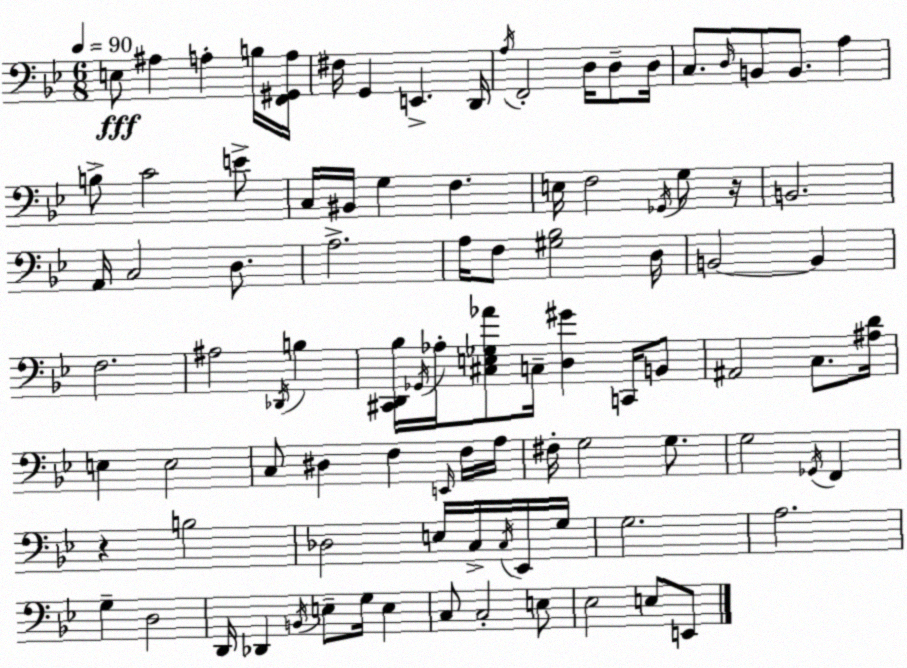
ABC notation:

X:1
T:
M:6/8
L:1/8
Q:1/4=90
K:Bb clef=bass
!fff!=E, ^A,2 .=A,2 =B,/2 [F,,^G,,=A,]/2 | ^F,/2 G,,2 !accent!=E,,3 D,,/2 | {/A,/2} .F,,4 D,/2 !tenuto!D, D,/2 | C,3/2 {D,/2} =B,, =B,,3/2 A,2 |
!accent!=B, C4 !accent!=E | C,/2 ^B,,/2 G,2 F,3 | =E,/2 F,4 {/_G,,/2} =G, z/2 | =B,,6 |
A,,/2 C,4 D,3/2 | !accent!A,6 | A,/2 F, [^G,B,]4 D,/2 | =B,,4- =B,,2 |
F,6 | ^A,4 {/_D,,/2} =B,2 | [^C,,D,,B,]/2 {/_G,,/2} ._A,/2 [^C,=E,_G,_A] !tenuto!=C,/2 [D,^G]2 =C,,/2 =B,, | ^A,,4 C,3/2 [^A,D]/2 |
=E,2 =E,4 | C, ^D,2 F,2 {=E,,/2} F,/2 A,/2 | .^F,/2 G,4 G,3/2 | G,4 {/_G,,/2} F,,2 |
z2 =B,4 | _D,4 =E,/2 !accent!C,/2 {/C,/2} _E,,/2 G,/2 | G,6 | A,6 |
!tenuto!G,2 D,4 | D,,/2 _D,,2 {/=B,,/2} !tenuto!=E, G,/2 =E,2 | C, .C,4 =E, | E,4 =E, =E,, |]